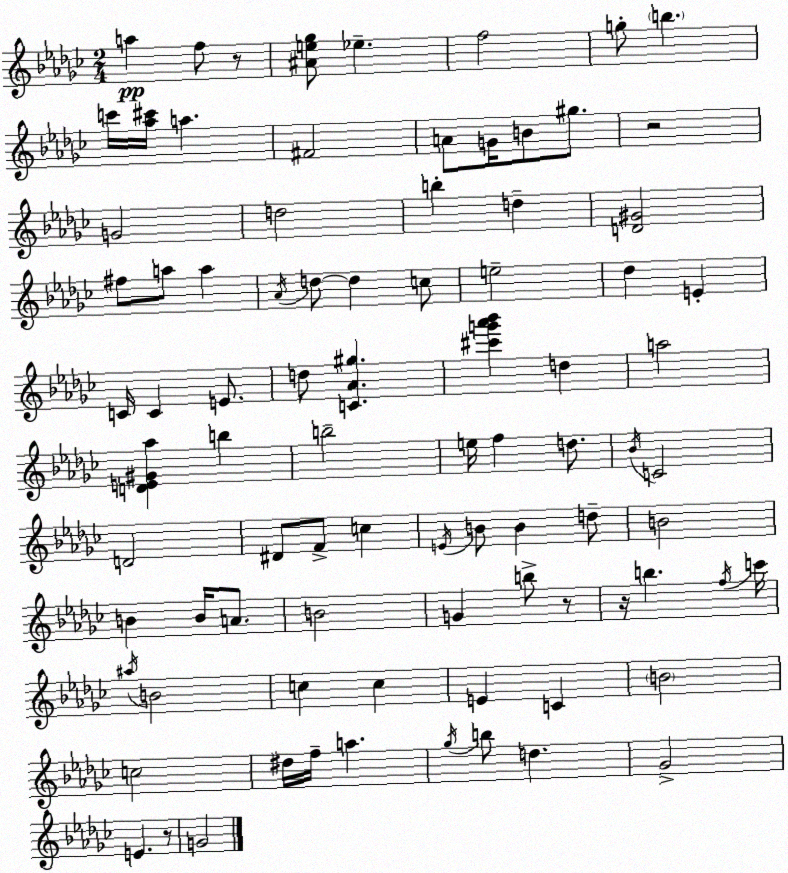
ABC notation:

X:1
T:
M:2/4
L:1/8
K:Ebm
!pp!=a2 f z | [^A=eg] !tenuto!_e3 | f4 | .=g =b3 |
=c'/2 [a^c']/2 =a3 | ^F4 | =A =G/2 =B ^g3/2 | z4 |
=G4 | =d4 | .=b2 !tenuto!=d2 | [=D^G]4 |
^f =a =a2 | {/A/2} =d- =d2 =c | !tenuto!=e4 | d2 .=E2 |
=C/2 =C2 =E3/2 | =d [=CA^g]3 | [^c'=g'a'b']2 =d2 | =a4 |
[=D=E^Ga]2 =b2 | !tenuto!=b4 | =e/2 f2 =d3/2 | {/B/2} =C4 |
=D4 | ^D !accent!F =c2 | {/=E/2} =B =B2 !tenuto!=d | =B4 |
=B2 =B/2 =A3/2 | =B4 | =G2 !accent!=b z | z/2 =b3 {/f/2} =c'/2 |
{/^a/2} =B4 | =c2 =c2 | =E2 =C2 | =B4 |
=c4 | ^d/2 !tenuto!f/2 =a3 | {/g/2} =b =d3 | !accent!G4 |
=E3 z | =G4 |]